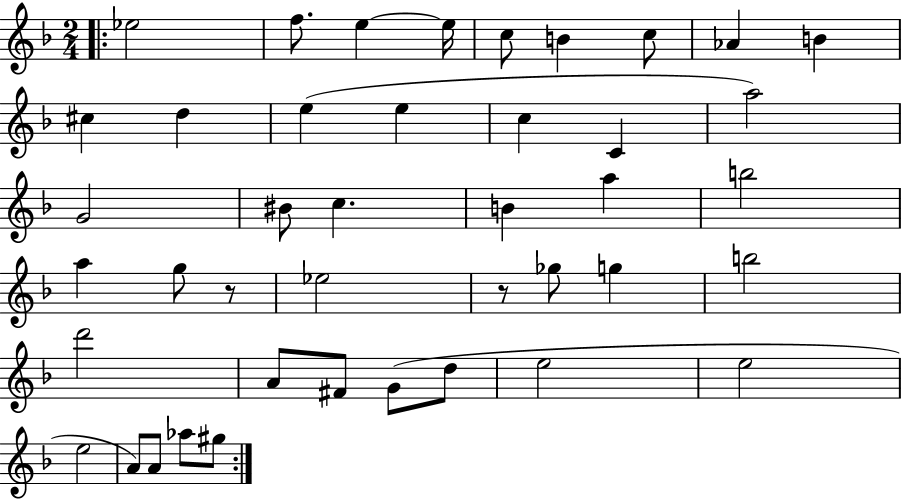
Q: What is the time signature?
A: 2/4